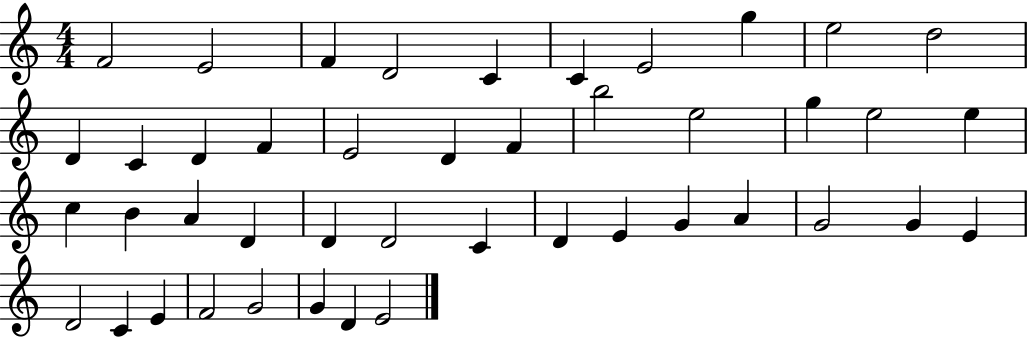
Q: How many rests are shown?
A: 0